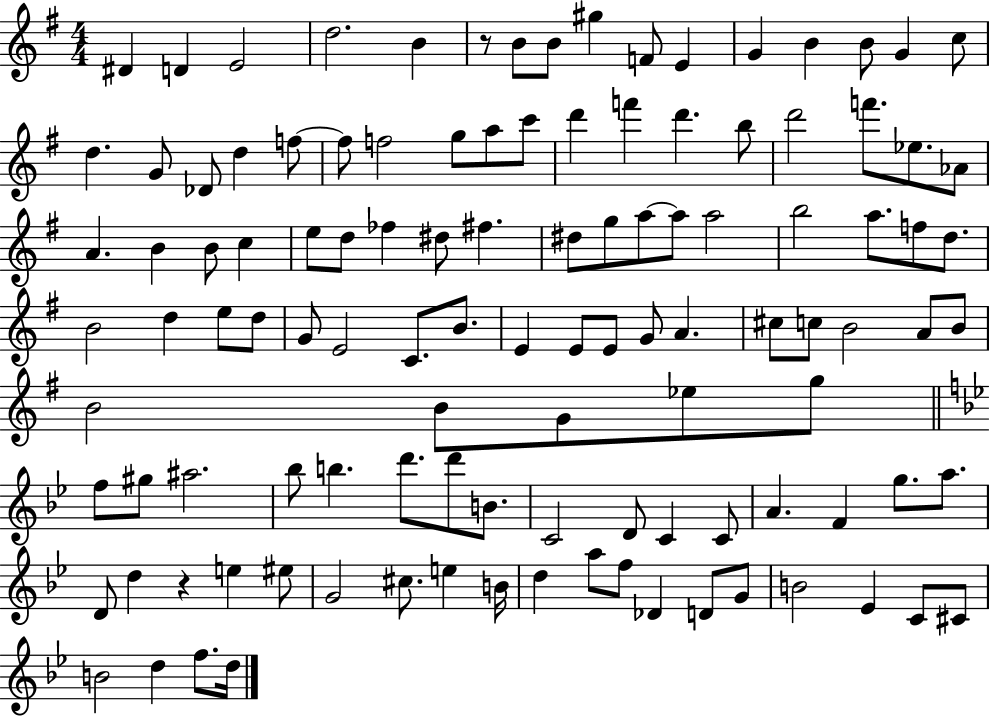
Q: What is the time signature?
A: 4/4